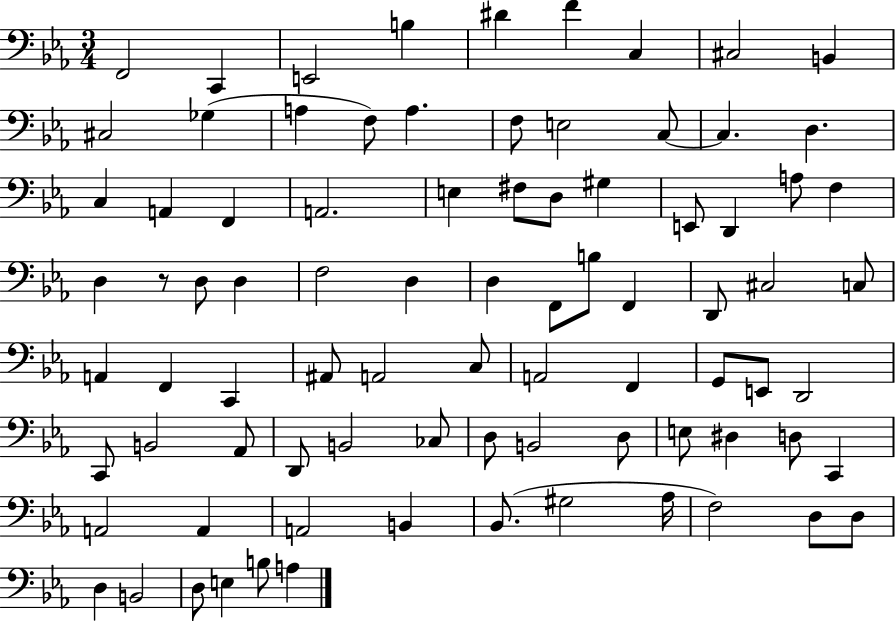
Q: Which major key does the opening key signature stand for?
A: Eb major